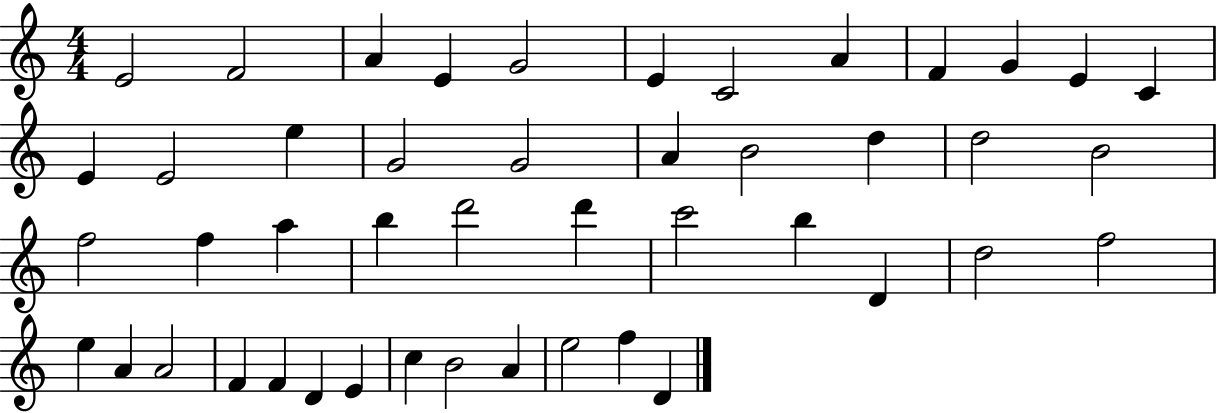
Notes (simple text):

E4/h F4/h A4/q E4/q G4/h E4/q C4/h A4/q F4/q G4/q E4/q C4/q E4/q E4/h E5/q G4/h G4/h A4/q B4/h D5/q D5/h B4/h F5/h F5/q A5/q B5/q D6/h D6/q C6/h B5/q D4/q D5/h F5/h E5/q A4/q A4/h F4/q F4/q D4/q E4/q C5/q B4/h A4/q E5/h F5/q D4/q